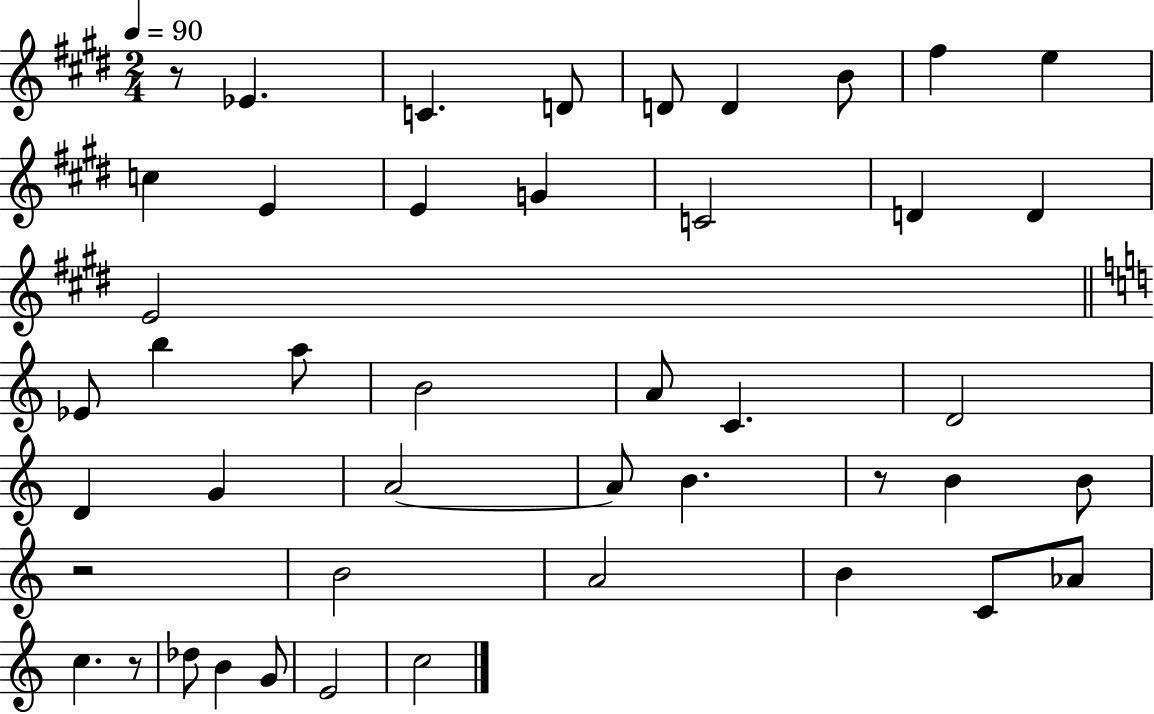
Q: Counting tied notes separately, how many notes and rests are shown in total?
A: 45